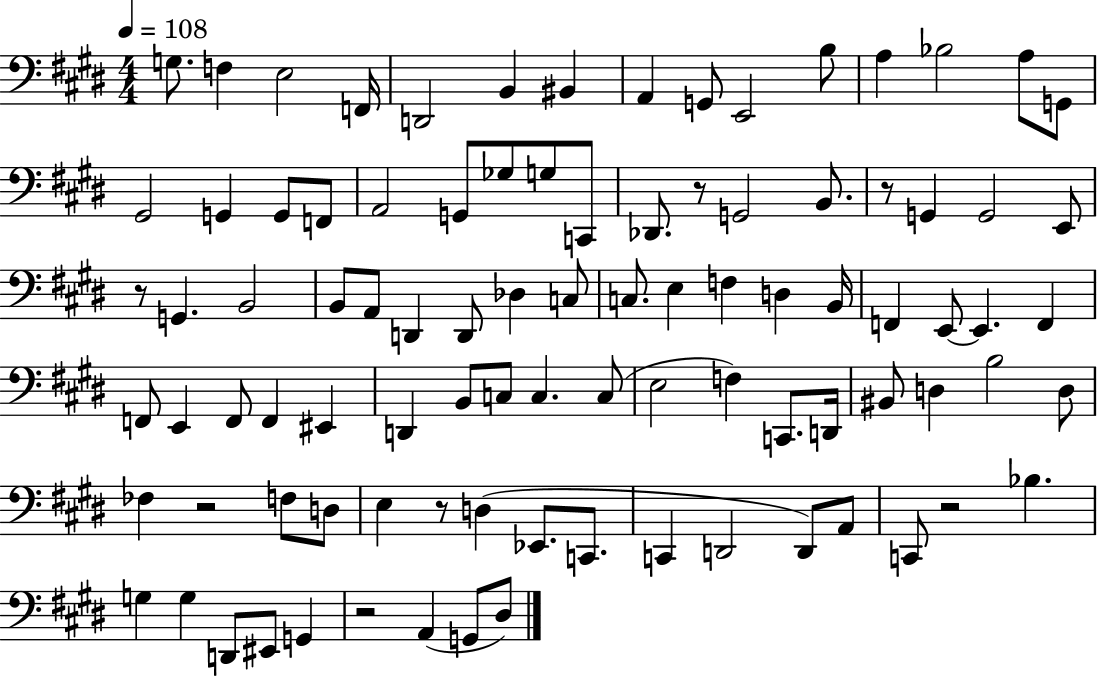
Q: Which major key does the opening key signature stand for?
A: E major